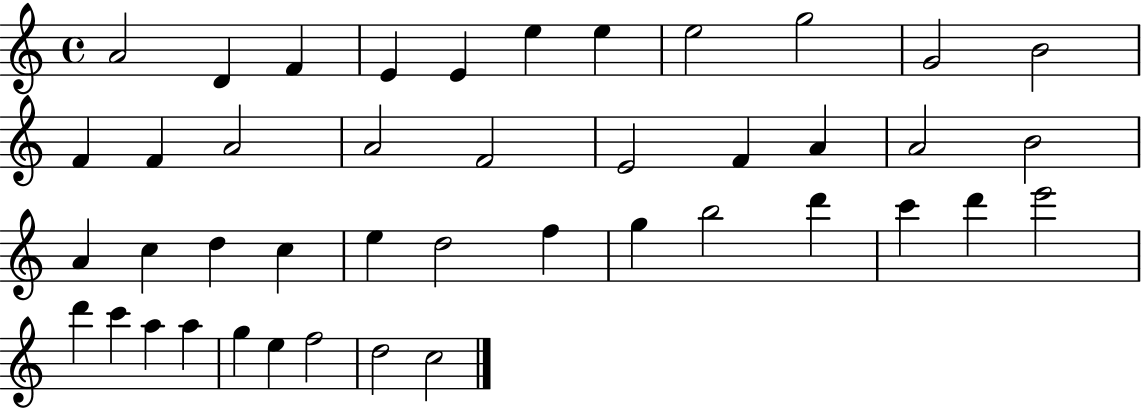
X:1
T:
M:C
L:1/8
K:C
A4 D2 F2 | E2 E2 e2 e2 | e4 g4 | G4 B4 |
F2 F2 A4 | A4 F4 | E4 F2 A2 | A4 B4 |
A2 c2 d2 c2 | e2 d4 f2 | g2 b4 d'2 | c'2 d'2 e'4 |
d'2 c'2 a2 a2 | g2 e2 f4 | d4 c4 |]